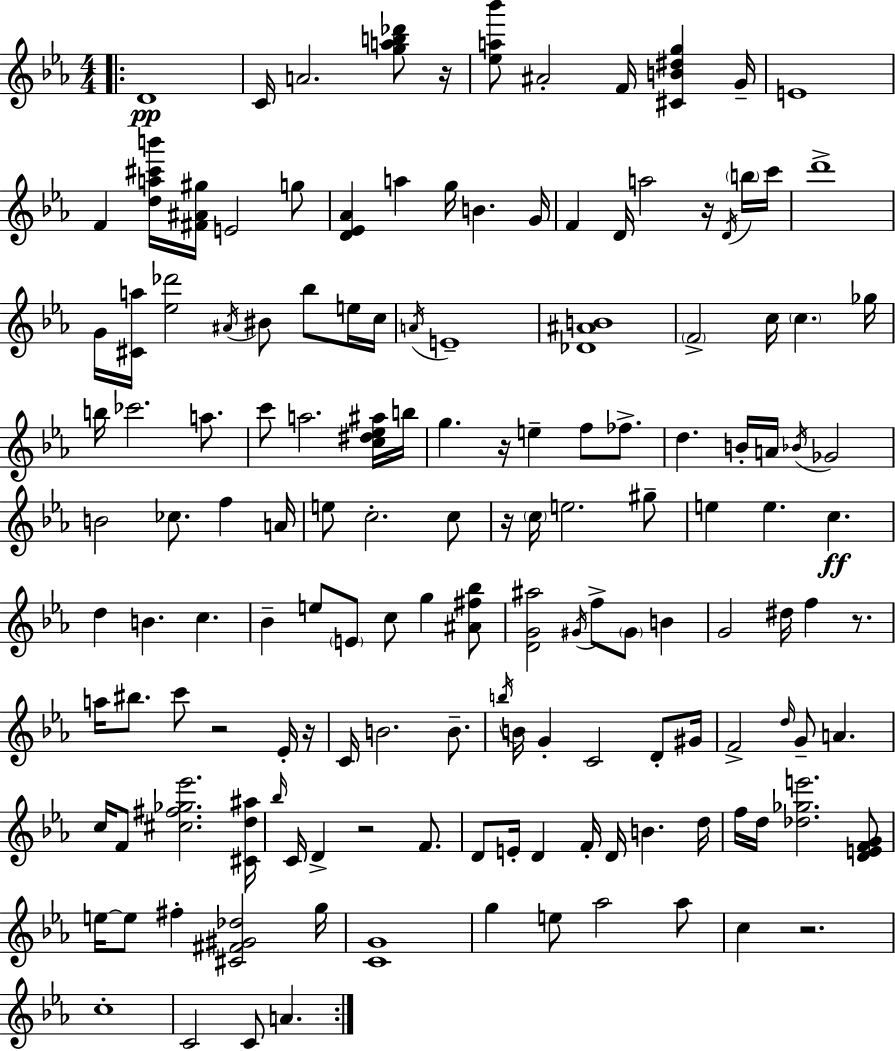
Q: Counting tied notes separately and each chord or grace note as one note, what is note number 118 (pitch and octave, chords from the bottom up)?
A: D4